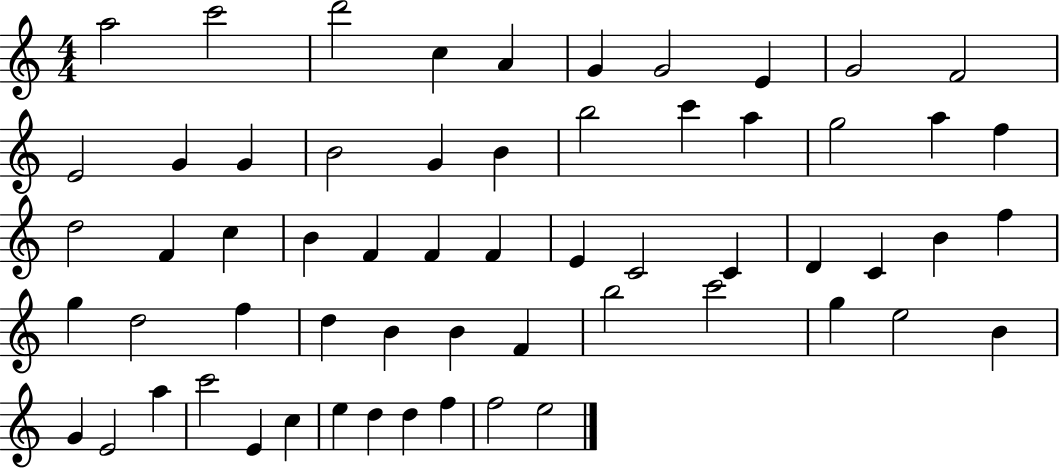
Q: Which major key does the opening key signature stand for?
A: C major